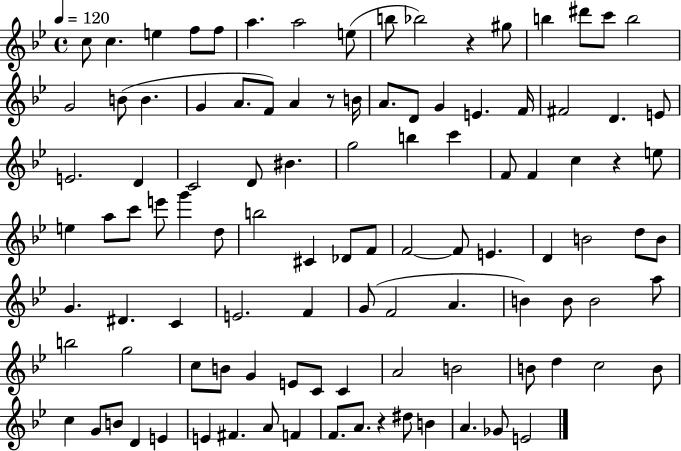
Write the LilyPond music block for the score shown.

{
  \clef treble
  \time 4/4
  \defaultTimeSignature
  \key bes \major
  \tempo 4 = 120
  c''8 c''4. e''4 f''8 f''8 | a''4. a''2 e''8( | b''8 bes''2) r4 gis''8 | b''4 dis'''8 c'''8 b''2 | \break g'2 b'8( b'4. | g'4 a'8. f'8) a'4 r8 b'16 | a'8. d'8 g'4 e'4. f'16 | fis'2 d'4. e'8 | \break e'2. d'4 | c'2 d'8 bis'4. | g''2 b''4 c'''4 | f'8 f'4 c''4 r4 e''8 | \break e''4 a''8 c'''8 e'''8 g'''4 d''8 | b''2 cis'4 des'8 f'8 | f'2~ f'8 e'4. | d'4 b'2 d''8 b'8 | \break g'4. dis'4. c'4 | e'2. f'4 | g'8( f'2 a'4. | b'4) b'8 b'2 a''8 | \break b''2 g''2 | c''8 b'8 g'4 e'8 c'8 c'4 | a'2 b'2 | b'8 d''4 c''2 b'8 | \break c''4 g'8 b'8 d'4 e'4 | e'4 fis'4. a'8 f'4 | f'8. a'8. r4 dis''8 b'4 | a'4. ges'8 e'2 | \break \bar "|."
}